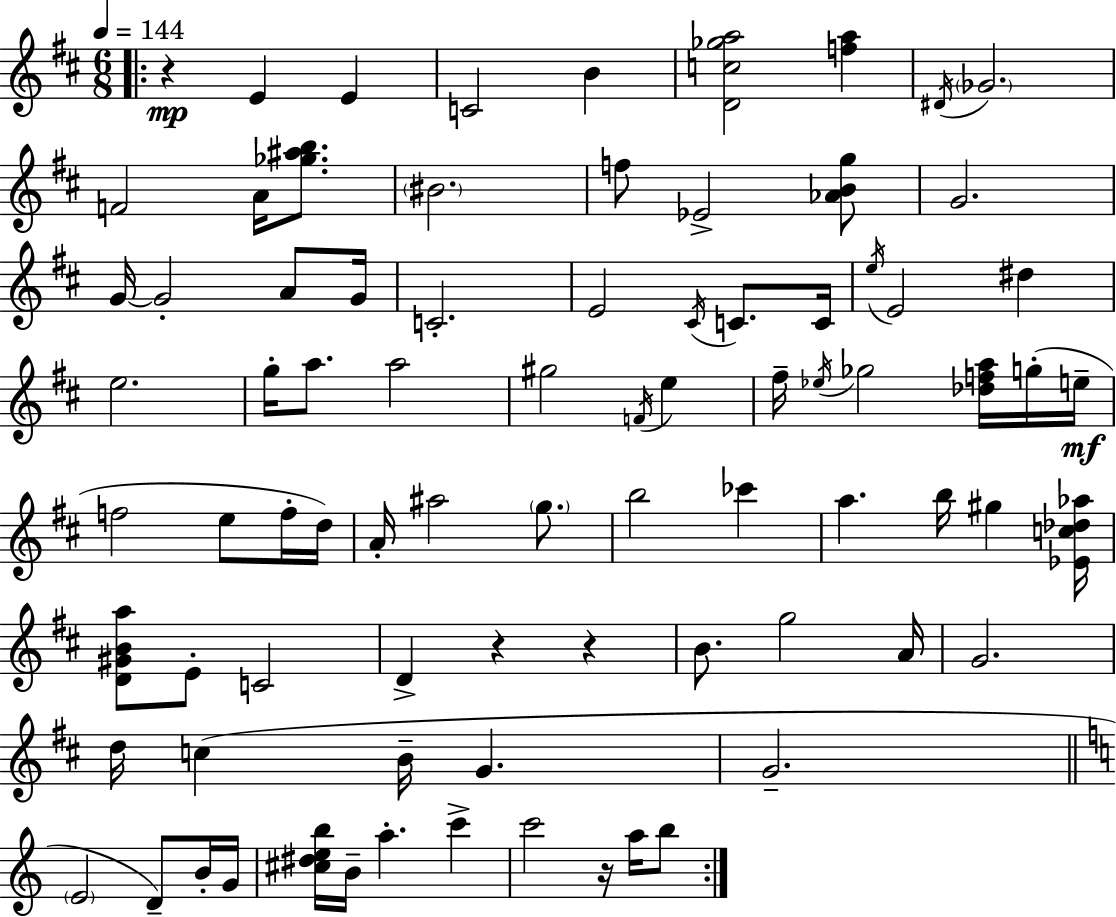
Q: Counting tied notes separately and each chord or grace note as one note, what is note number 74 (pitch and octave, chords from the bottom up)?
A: A5